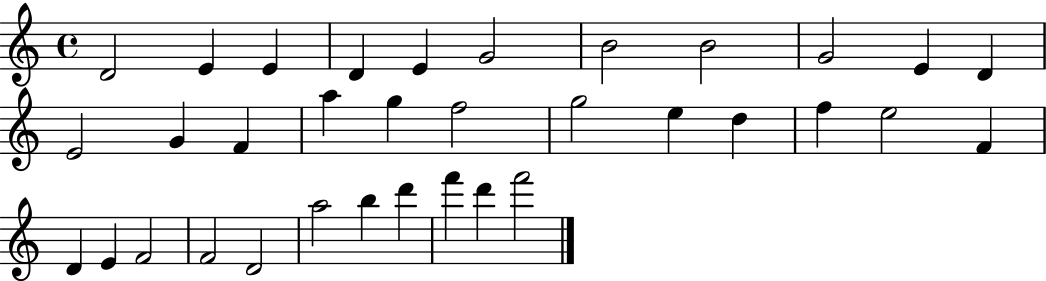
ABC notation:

X:1
T:
M:C
L:1/8
K:C
D4 E2 E2 | D2 E2 G4 | B4 B4 | G4 E2 D2 |
E4 G2 F2 | a2 g2 f4 | g4 e2 d2 | f2 e4 F2 |
D2 E2 F4 | F4 D4 | a4 b2 d'2 | f'2 d'2 f'4 |]